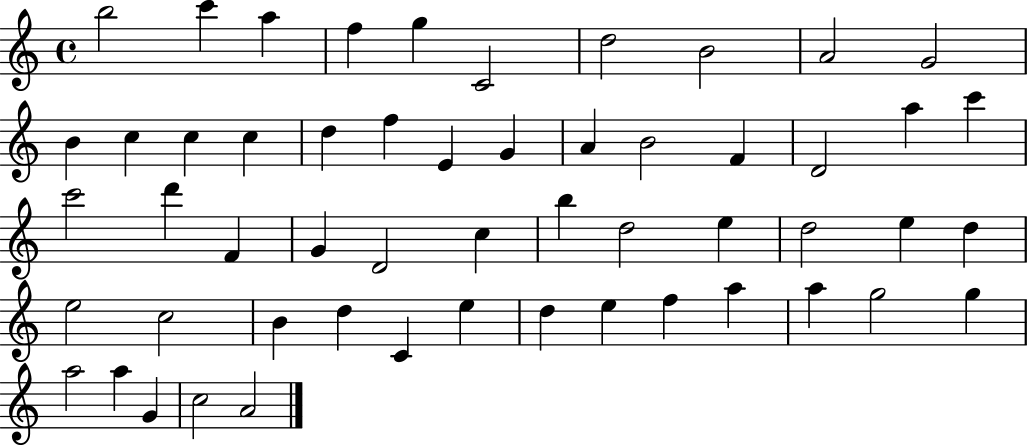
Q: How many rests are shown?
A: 0